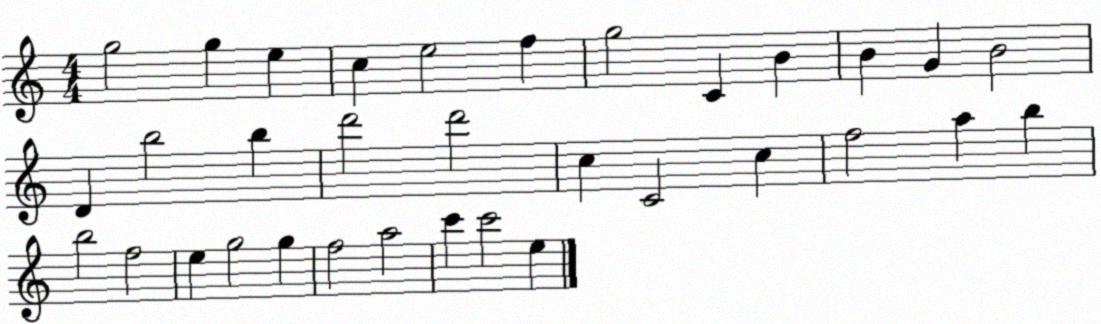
X:1
T:
M:4/4
L:1/8
K:C
g4 g2 e2 | c2 e4 f2 | g4 C2 B2 | B2 G2 B4 |
D2 b4 b2 | d'4 d'4 | c2 C4 c2 | f4 a2 b2 |
b4 f4 | e2 g4 g2 | f4 a4 | c'2 c'4 e2 |]